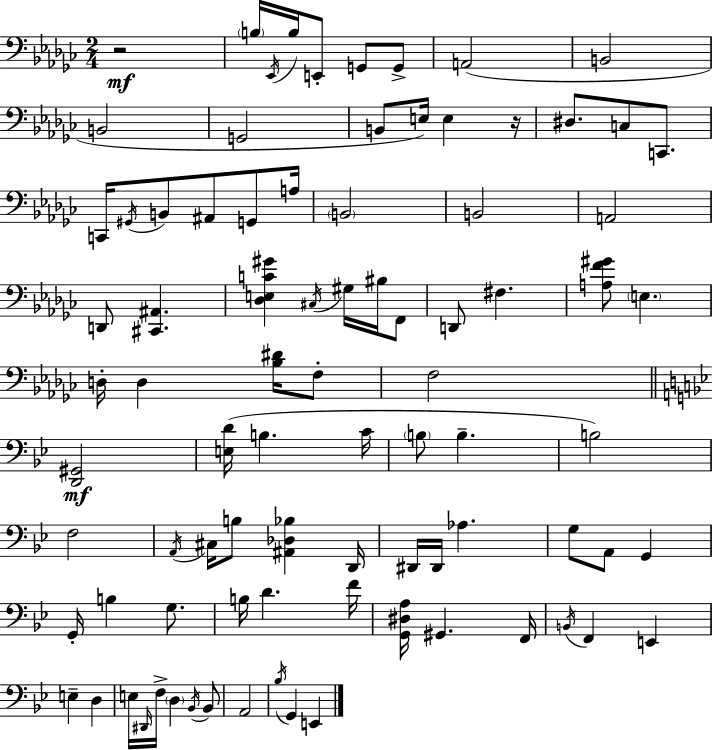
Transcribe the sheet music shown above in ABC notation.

X:1
T:
M:2/4
L:1/8
K:Ebm clef=bass
!mf!z4 | =B,/2 {/E,,/2} =B,/2 .=E,, =G,, !accent!=G,, | (=A,,4 | =B,,4 |
=B,,4 | =G,,4 | =B,, =E,/2) =E,2 z/2 | ^D,3/2 =C, =C,,3/2 |
=C,,/2 {/^G,,/2} =B,, ^A,, =G,, =A,/2 | =B,,4 | =B,,4 | =A,,4 |
=D,, [^C,,^A,,]3 | [D,=E,=C^G]2 {/^C,/2} ^G,/2 ^B,/2 F,, | =D,, ^F,3 | [=A,F^G] =E,3 |
.=D,/2 =D,2 [B,^D]/2 .F, | F,4 ||
K:Gm clef=bass
!mf![D,,^G,,]4 | ([=E,D]/2 =B,3 C/2 | =B, !tenuto!=B,3 | =B,4) |
F,4 | {/A,,/2} ^C,/2 =B, [^A,,_D,_B,]2 =D,,/2 | ^D,,/2 ^D,,/2 _A,3 | G, A,, G,,2 |
.G,,/2 =B,2 G,3/2 | =B,/2 D3 F/2 | [G,,^D,A,]/2 ^G,,3 F,,/2 | {/=B,,/2} F,,2 =E,,2 |
!tenuto!=E,2 D,2 | =E,/2 {^D,,/2} !accent!F,/2 =D,2 {/B,,/2} B,, | A,,4 | {/B,/2} G,,2 =E,,2 |]